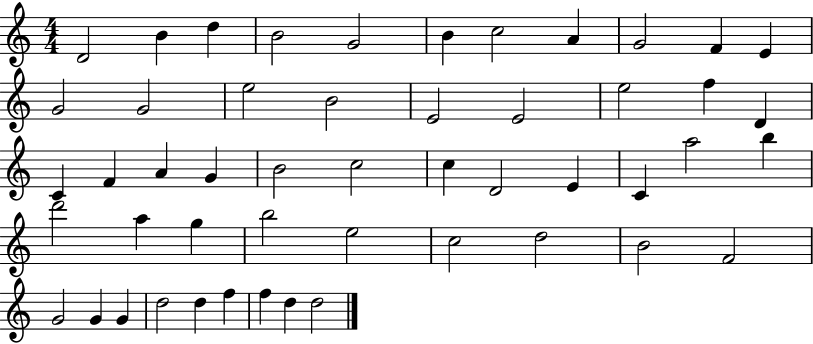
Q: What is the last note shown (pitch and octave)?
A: D5